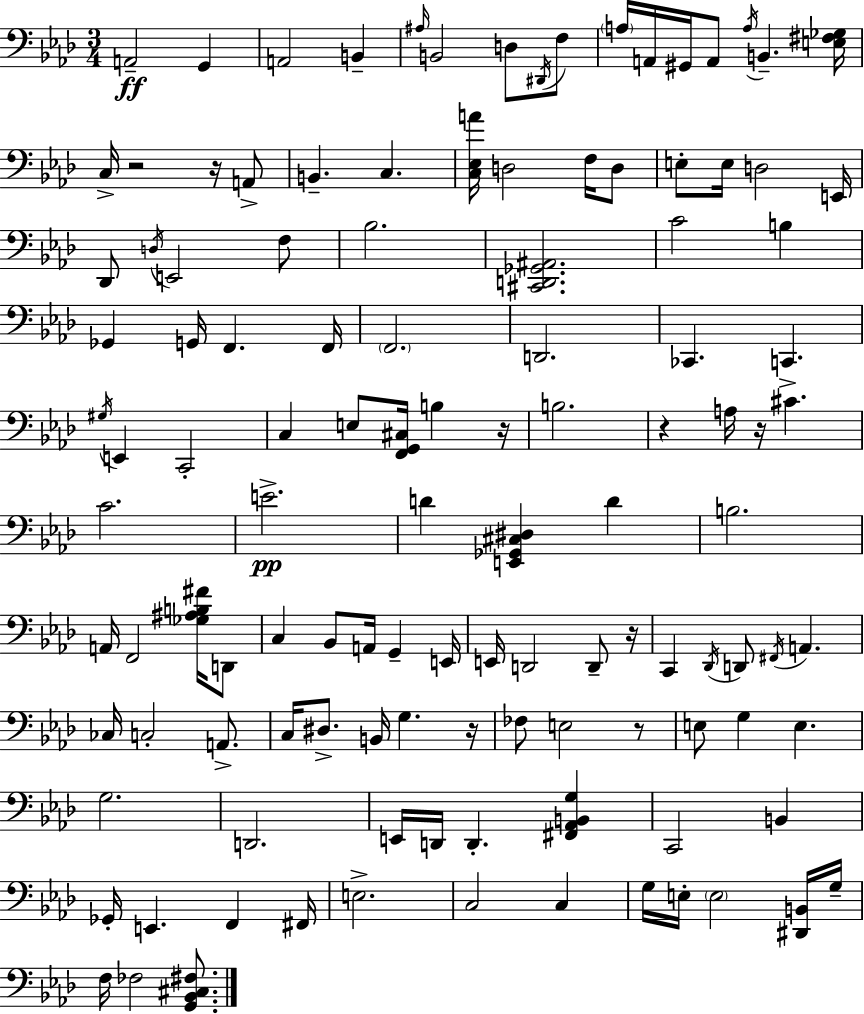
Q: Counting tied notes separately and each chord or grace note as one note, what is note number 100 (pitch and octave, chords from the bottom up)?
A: F2